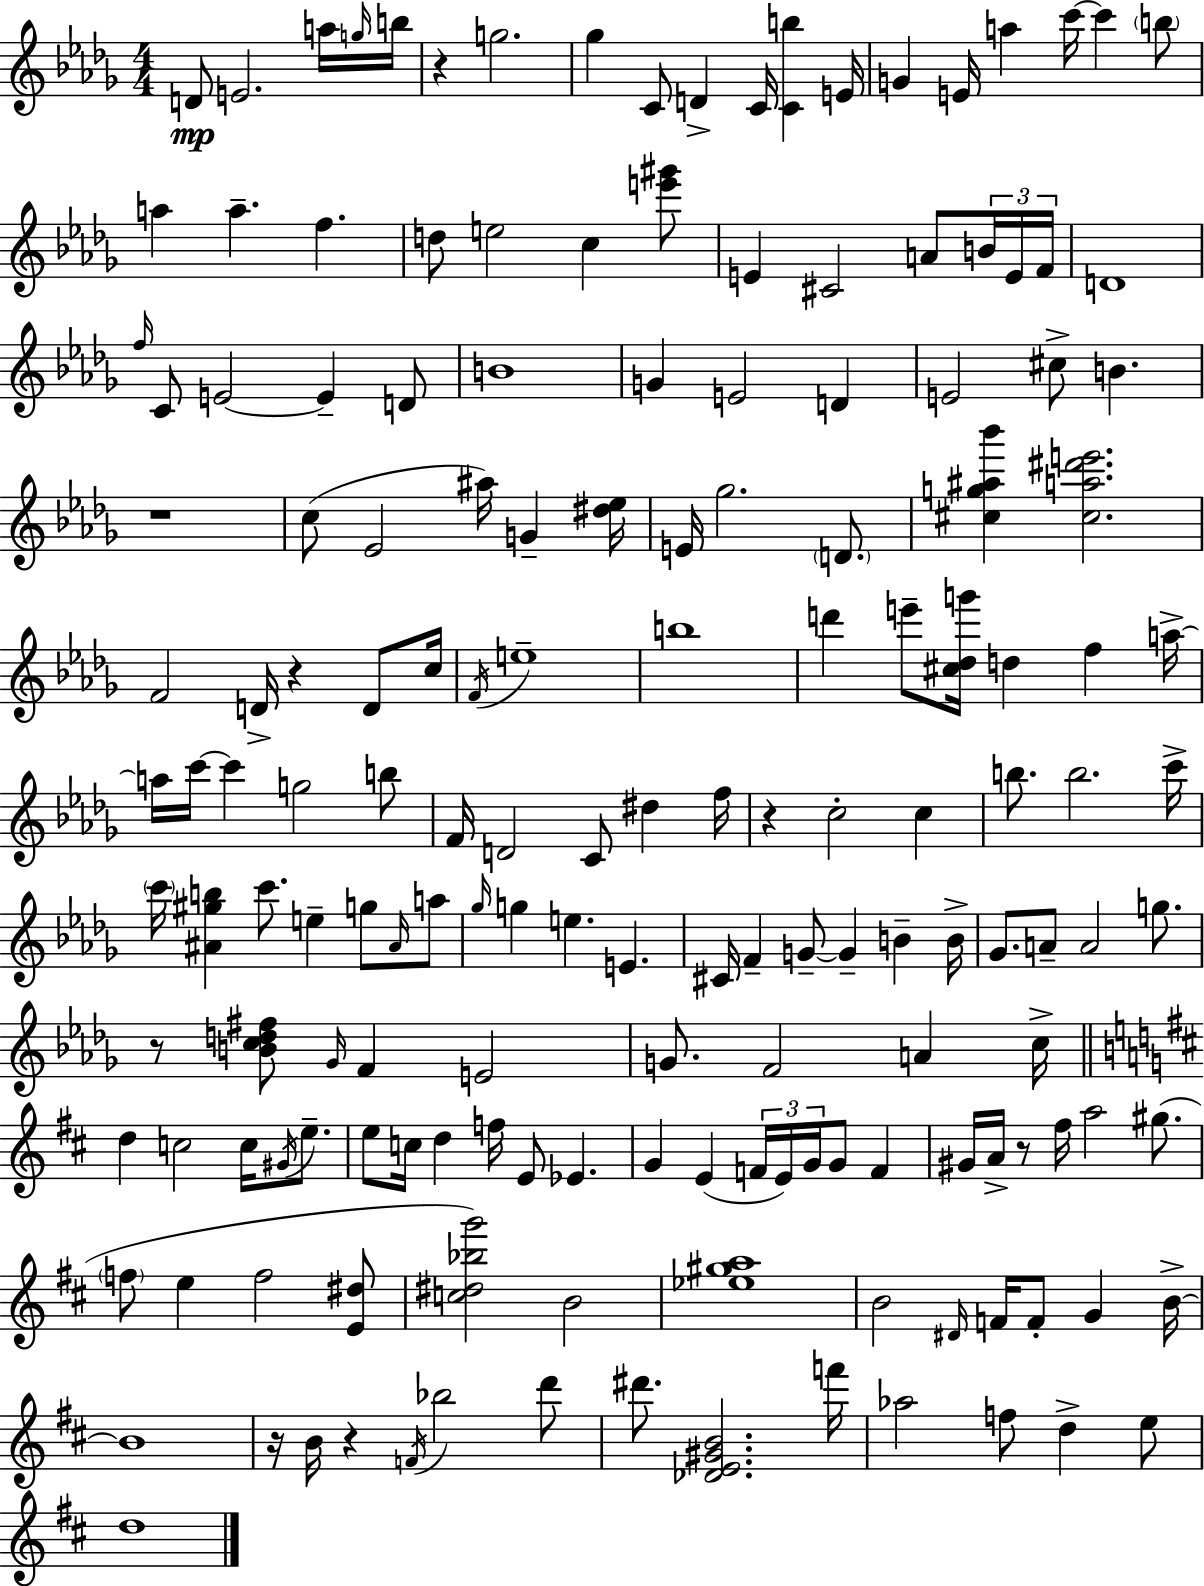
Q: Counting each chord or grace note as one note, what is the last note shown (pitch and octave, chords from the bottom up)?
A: D5